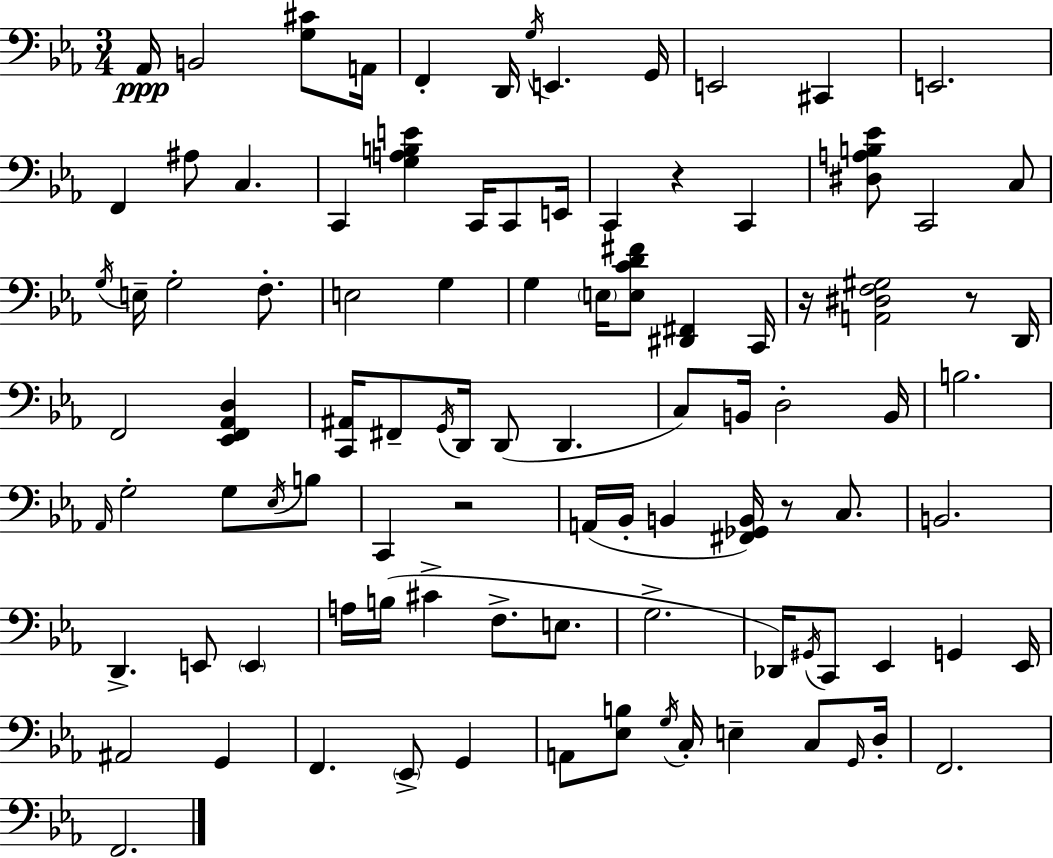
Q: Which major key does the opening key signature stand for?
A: Eb major